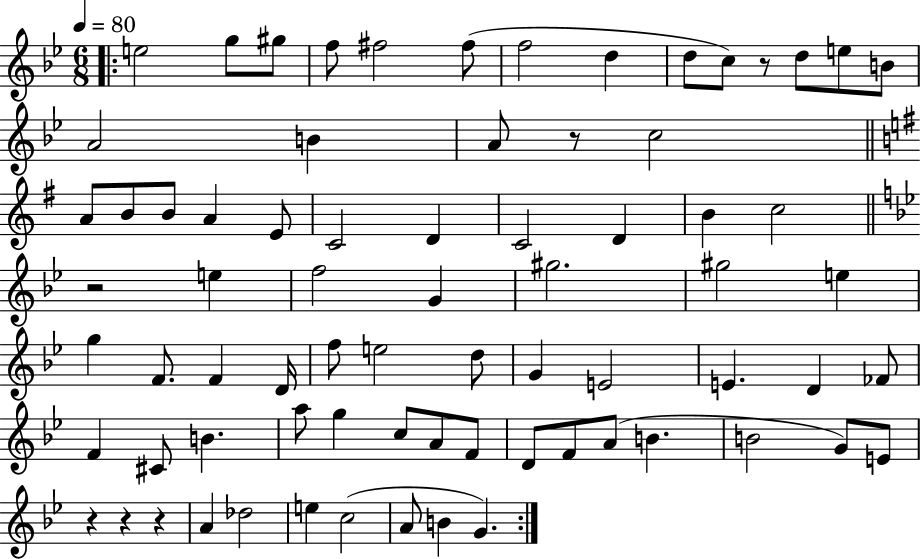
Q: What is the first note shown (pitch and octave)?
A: E5